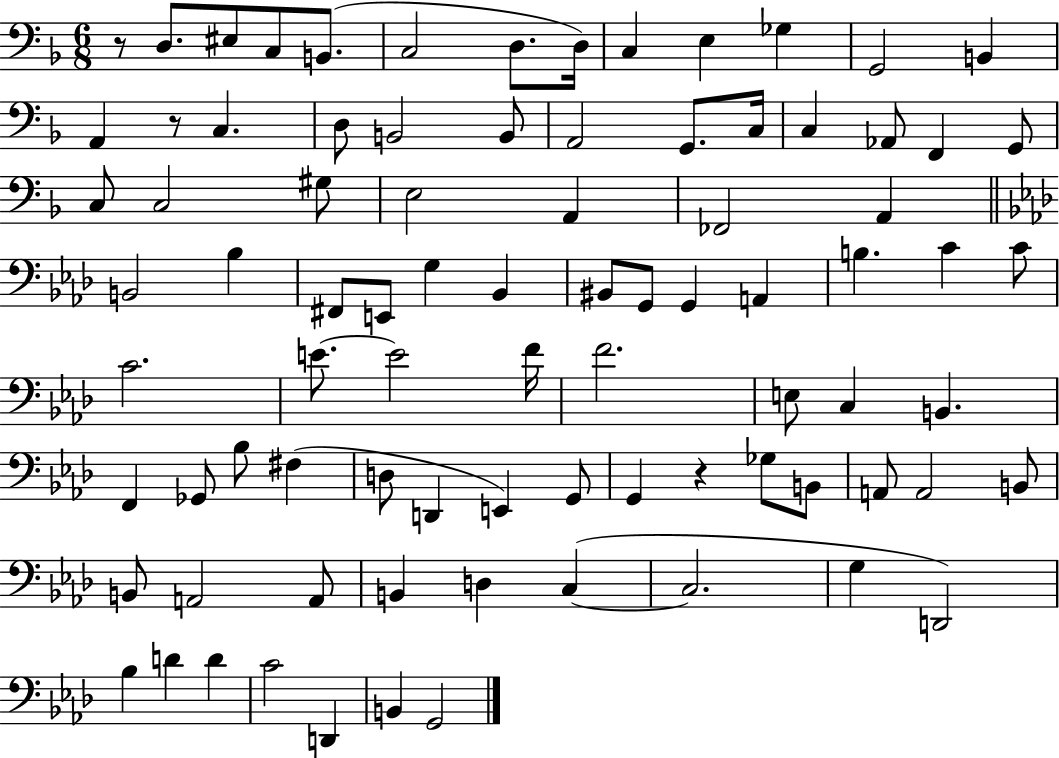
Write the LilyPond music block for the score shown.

{
  \clef bass
  \numericTimeSignature
  \time 6/8
  \key f \major
  r8 d8. eis8 c8 b,8.( | c2 d8. d16) | c4 e4 ges4 | g,2 b,4 | \break a,4 r8 c4. | d8 b,2 b,8 | a,2 g,8. c16 | c4 aes,8 f,4 g,8 | \break c8 c2 gis8 | e2 a,4 | fes,2 a,4 | \bar "||" \break \key aes \major b,2 bes4 | fis,8 e,8 g4 bes,4 | bis,8 g,8 g,4 a,4 | b4. c'4 c'8 | \break c'2. | e'8.~ e'2 f'16 | f'2. | e8 c4 b,4. | \break f,4 ges,8 bes8 fis4( | d8 d,4 e,4) g,8 | g,4 r4 ges8 b,8 | a,8 a,2 b,8 | \break b,8 a,2 a,8 | b,4 d4 c4~( | c2. | g4 d,2) | \break bes4 d'4 d'4 | c'2 d,4 | b,4 g,2 | \bar "|."
}